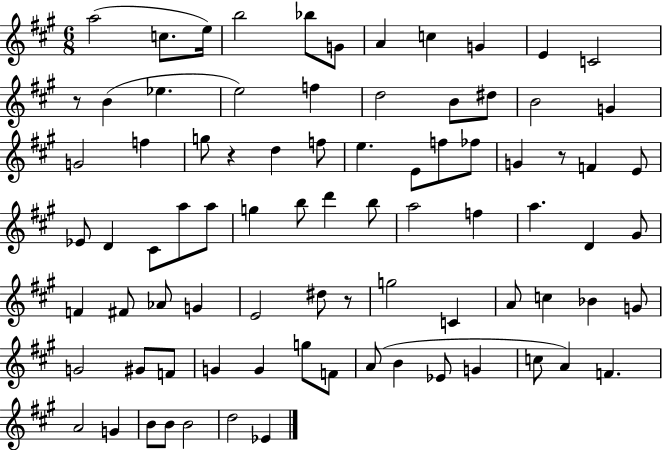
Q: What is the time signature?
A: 6/8